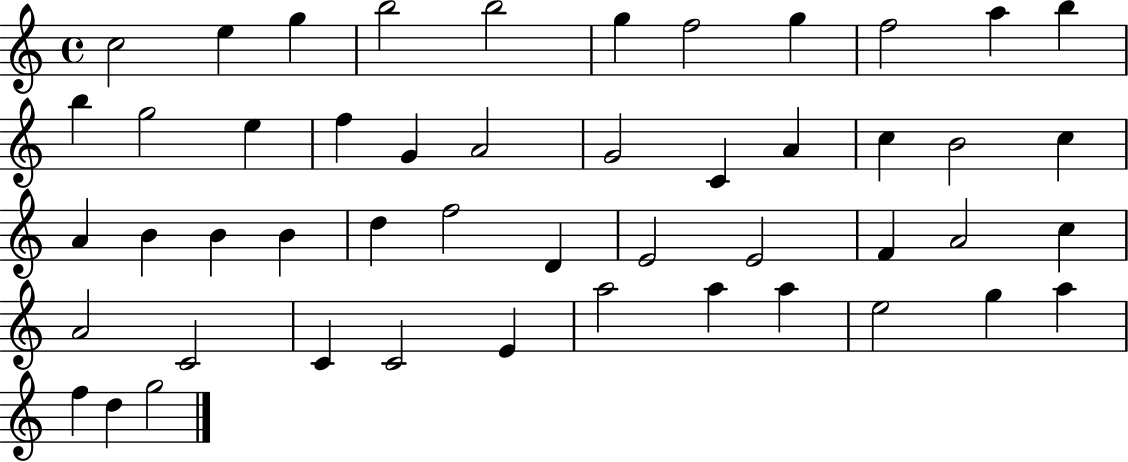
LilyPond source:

{
  \clef treble
  \time 4/4
  \defaultTimeSignature
  \key c \major
  c''2 e''4 g''4 | b''2 b''2 | g''4 f''2 g''4 | f''2 a''4 b''4 | \break b''4 g''2 e''4 | f''4 g'4 a'2 | g'2 c'4 a'4 | c''4 b'2 c''4 | \break a'4 b'4 b'4 b'4 | d''4 f''2 d'4 | e'2 e'2 | f'4 a'2 c''4 | \break a'2 c'2 | c'4 c'2 e'4 | a''2 a''4 a''4 | e''2 g''4 a''4 | \break f''4 d''4 g''2 | \bar "|."
}